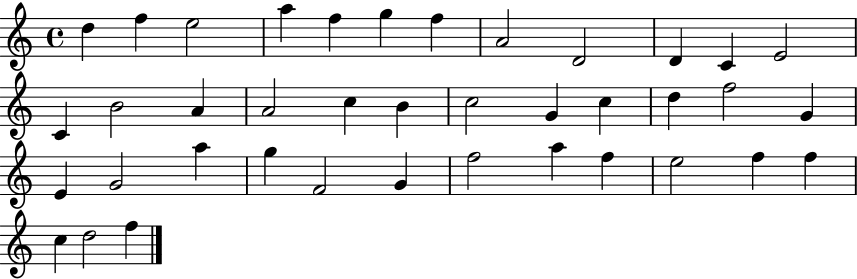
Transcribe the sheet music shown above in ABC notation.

X:1
T:
M:C
L:1/8
K:C
d2 f2 e4 | a2 f2 g2 f2 | A4 D4 | D2 C2 E4 |
C2 B4 A2 | A4 c2 B2 | c4 G2 c2 | d2 f4 G2 |
E2 G4 a2 | g2 F4 G2 | f4 a2 f2 | e4 f2 f2 |
c2 d4 f2 |]